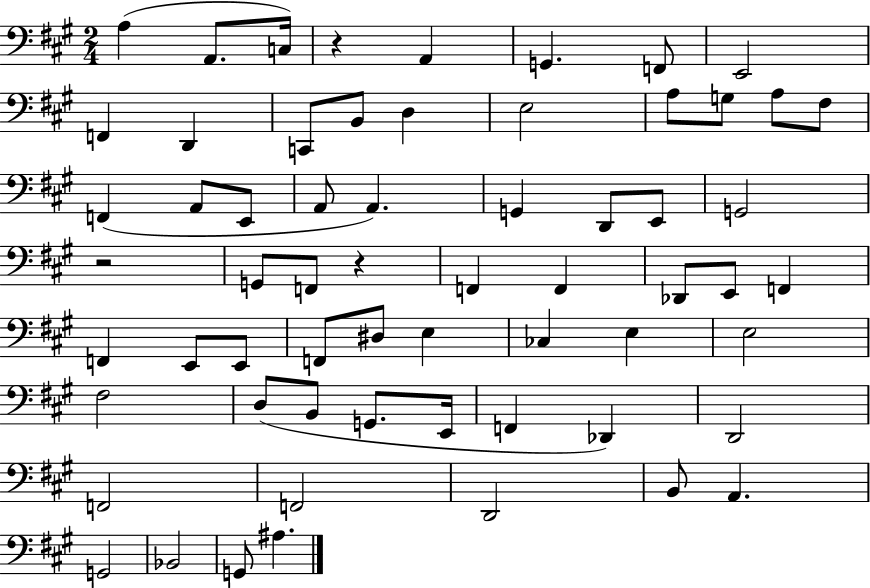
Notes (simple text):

A3/q A2/e. C3/s R/q A2/q G2/q. F2/e E2/h F2/q D2/q C2/e B2/e D3/q E3/h A3/e G3/e A3/e F#3/e F2/q A2/e E2/e A2/e A2/q. G2/q D2/e E2/e G2/h R/h G2/e F2/e R/q F2/q F2/q Db2/e E2/e F2/q F2/q E2/e E2/e F2/e D#3/e E3/q Cb3/q E3/q E3/h F#3/h D3/e B2/e G2/e. E2/s F2/q Db2/q D2/h F2/h F2/h D2/h B2/e A2/q. G2/h Bb2/h G2/e A#3/q.